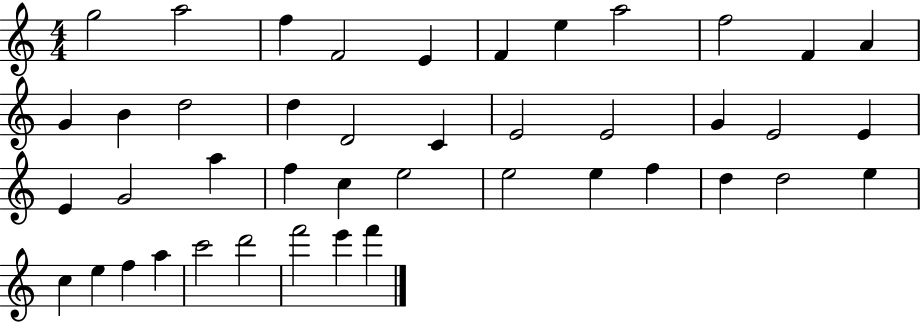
G5/h A5/h F5/q F4/h E4/q F4/q E5/q A5/h F5/h F4/q A4/q G4/q B4/q D5/h D5/q D4/h C4/q E4/h E4/h G4/q E4/h E4/q E4/q G4/h A5/q F5/q C5/q E5/h E5/h E5/q F5/q D5/q D5/h E5/q C5/q E5/q F5/q A5/q C6/h D6/h F6/h E6/q F6/q